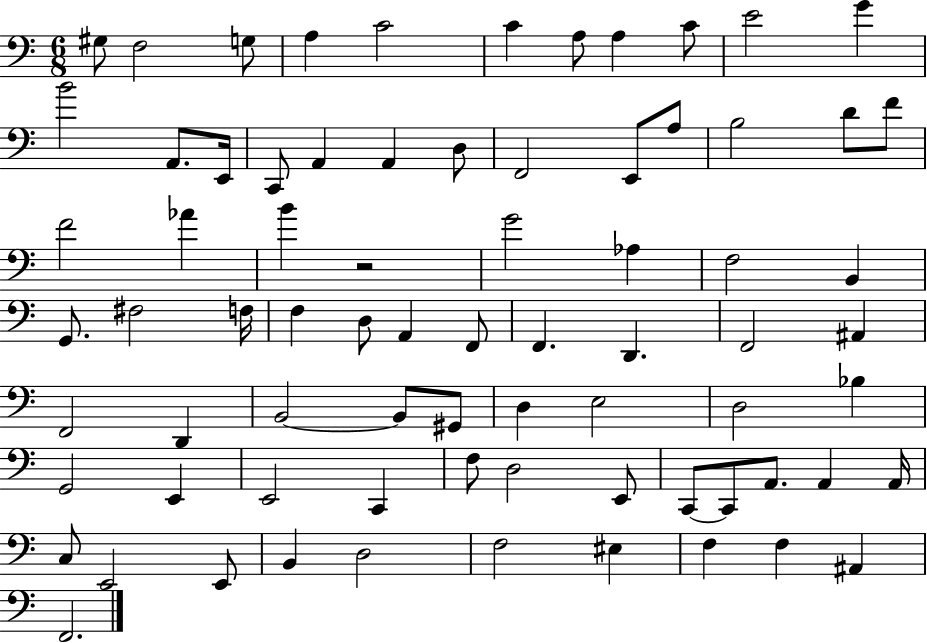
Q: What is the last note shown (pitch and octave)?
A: F2